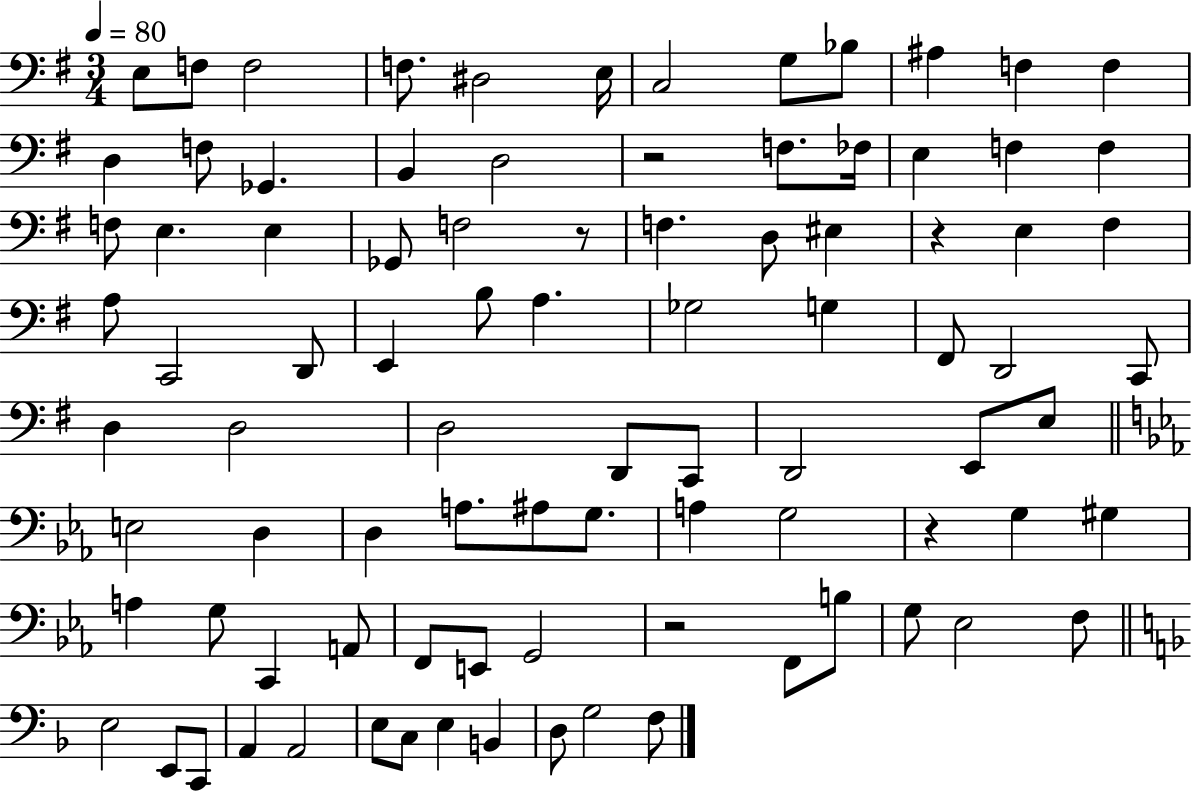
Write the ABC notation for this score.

X:1
T:
M:3/4
L:1/8
Q:1/4=80
K:G clef=bass
E, =F, =F,4 | =F,3/2 ^D,4 E,/2 | C,4 G, _B, | ^A,2 =F,2 =F,2 |
D,2 =F, _G,,3 | B,,2 D,4 | z4 =F,3/2 _F,/2 | E,2 =F,2 =F,2 |
=F, E,3 E,2 | _G,, =F,4 z | =F,3 D, ^E,2 | z2 E,2 F,2 |
A, C,,4 D,, | E,,2 B, A,3 | _G,4 =G,2 | F,, D,,4 C,, |
D,2 D,4 | D,4 D,, C,, | D,,4 E,, E, ||
K:Cm clef=bass
=E,4 D,2 | D,2 =A,3/2 ^A, G,3/2 | =A,2 G,4 | z2 G,2 ^G,2 |
=A,2 G, C,,2 =A,, | F,, =E,, G,,4 | z4 F,, =B, | G, E,4 F, ||
K:Dm clef=bass
E,4 E,, C,, | A,,2 A,,4 | E, C, E,2 =B,,2 | D, G,4 F, |]